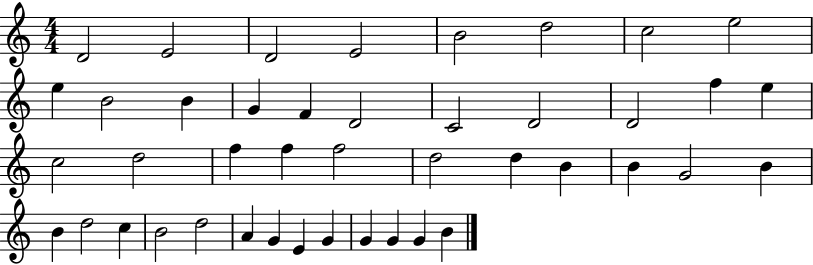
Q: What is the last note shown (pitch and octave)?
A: B4